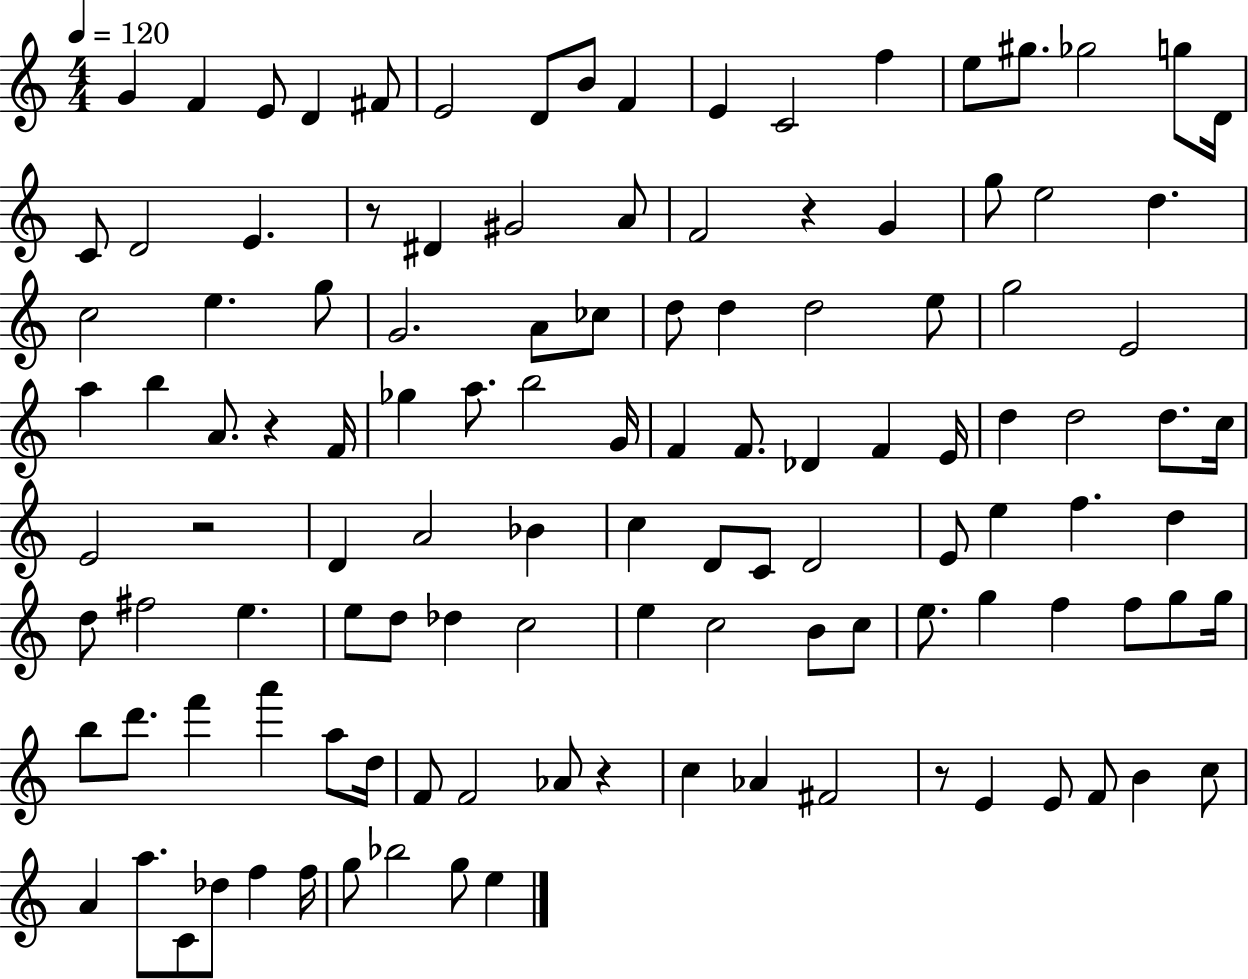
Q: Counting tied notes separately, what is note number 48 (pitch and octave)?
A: G4